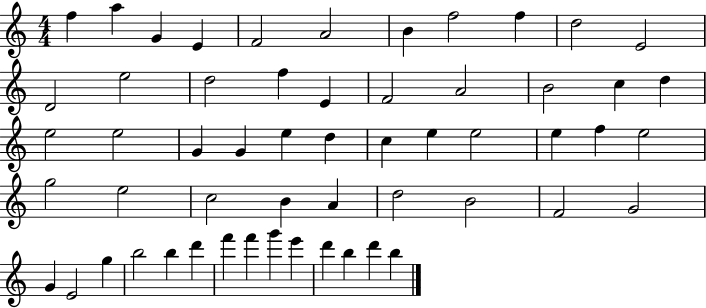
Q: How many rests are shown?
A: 0